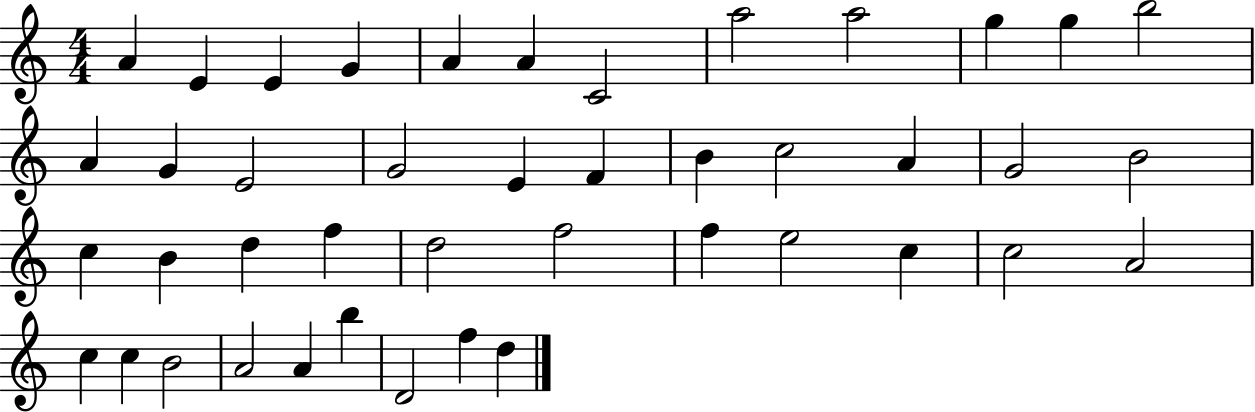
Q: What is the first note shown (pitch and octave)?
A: A4